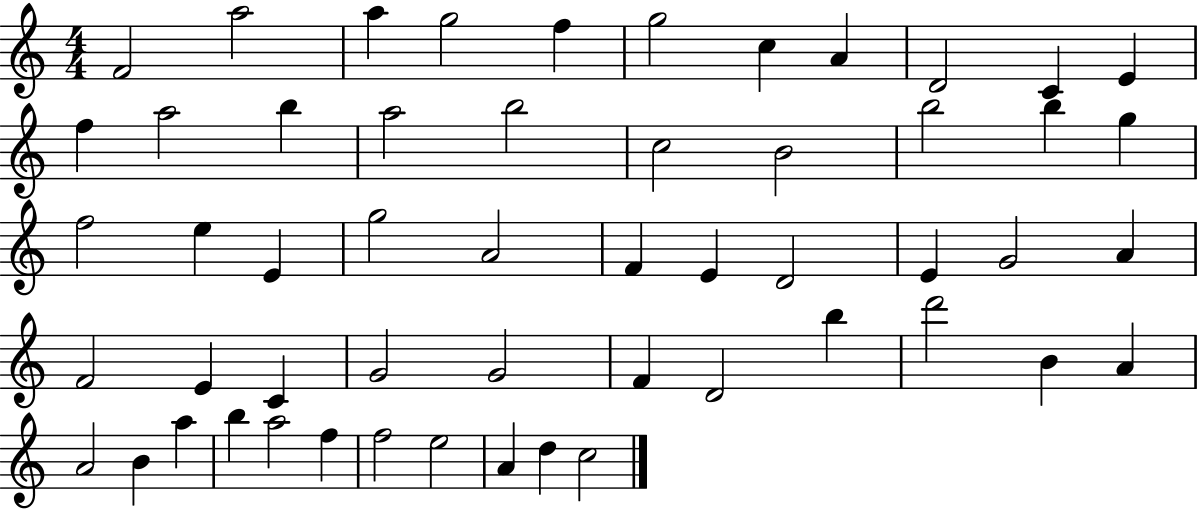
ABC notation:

X:1
T:
M:4/4
L:1/8
K:C
F4 a4 | a2 g4 f2 | g4 c2 A2 | D4 C2 E2 |
f2 a4 b2 | a4 b4 | c4 B4 | b4 b2 g2 |
f4 e2 E2 | g4 A4 | F2 E2 D4 | E2 G4 A2 |
F4 E2 C2 | G4 G4 | F2 D4 b2 | d'4 B2 A2 |
A4 B2 a2 | b2 a4 f2 | f4 e4 | A2 d2 c4 |]